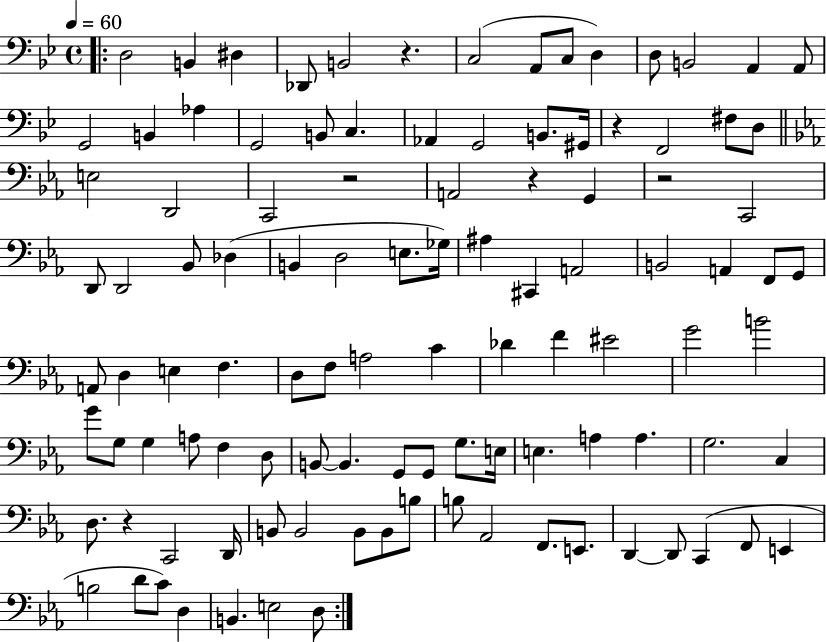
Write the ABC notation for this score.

X:1
T:
M:C
L:1/8
Q:1/4=60
K:Bb clef=bass
|: D,4 =B,,2 ^D,2 | _D,, =B,,4 z3 | (C,4 A,, C, D,2) | D, =B,,4 A,,2 A,, |
G,,4 =B,,2 _A,2 | G,,4 =B,, C,3 | _A,,2 G,,4 =B,,3/2 ^G,,/2 | z2 F,,4 ^F, D, ||
K:Eb clef=bass
=E,4 D,,4 | C,,4 z4 | =A,,4 z2 G,,2 | z4 C,,4 |
D,, D,,4 B,, (_D,2 | =B,,2 D,4 =E,3/2 _G,/2) | ^A,2 ^C,,2 =A,,4 | =B,,4 =A,,2 F,, G,, |
=A,, D,2 =E,2 F,3 | D, F, =A,4 C2 | _D2 F2 ^E4 | G4 =B4 |
G G, G,2 =A, F,2 D, | =B,,- =B,,3 G,, G,, G,3/2 =E,/2 | =E,3 =A,2 =A,3 | G,6 C,2 |
D,3/2 z2 C,,4 D,,/2 | =B,, =B,,4 =B,, =B,, =B, | =B, A,,4 F,,3/2 =E,,3/2 | D,,2- D,, (C,,2 F,, =E,,2 |
=B,4 D C) D,2 | =B,,3 =E,4 D, :|